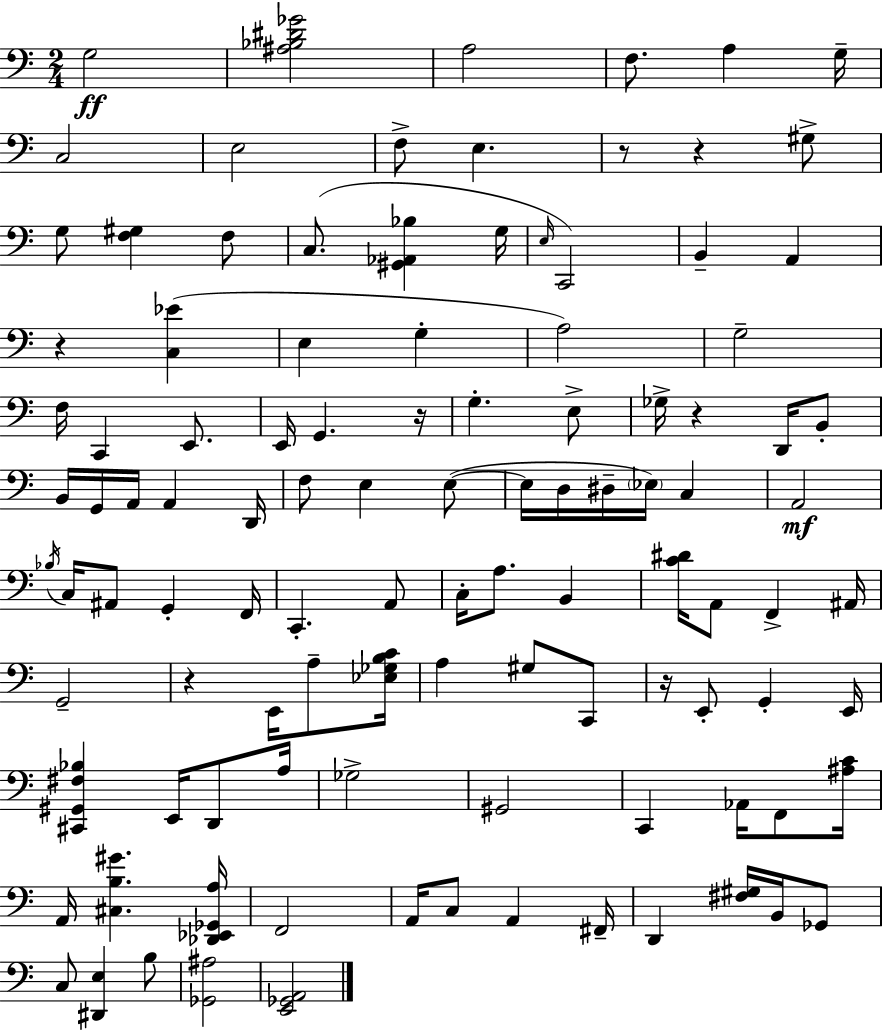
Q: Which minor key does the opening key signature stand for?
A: A minor